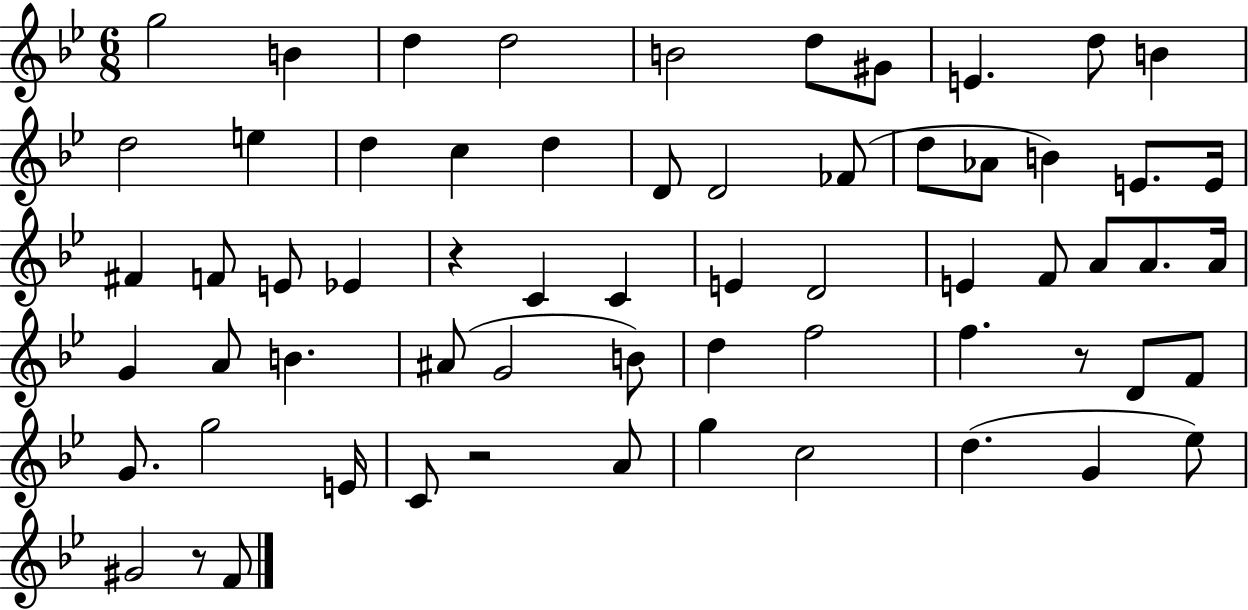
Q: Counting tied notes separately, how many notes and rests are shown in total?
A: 63